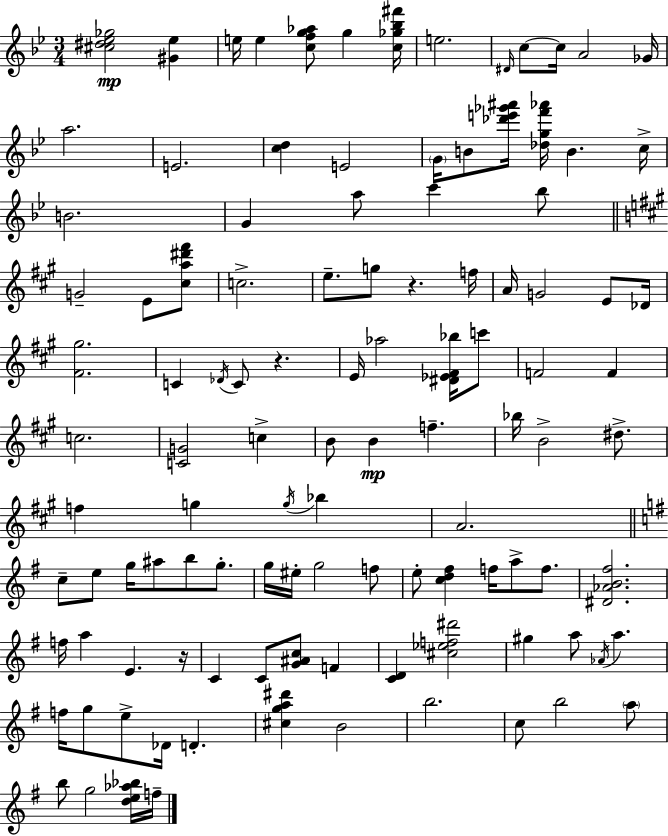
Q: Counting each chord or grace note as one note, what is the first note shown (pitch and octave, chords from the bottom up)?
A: [C#5,D#5,Eb5,Gb5]